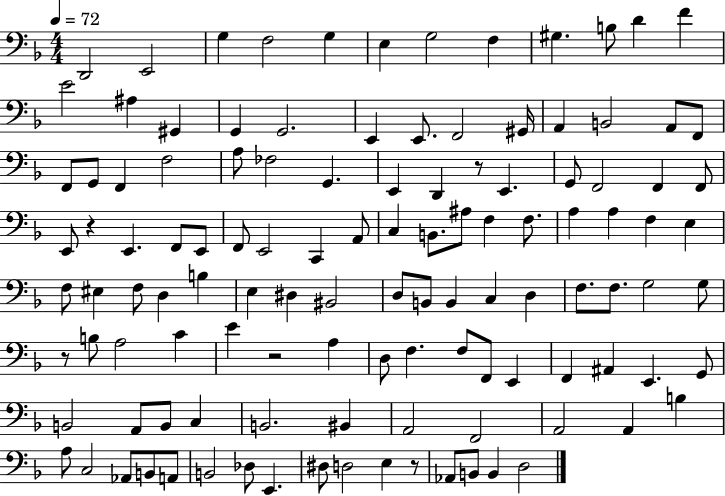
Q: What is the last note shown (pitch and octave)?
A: D3